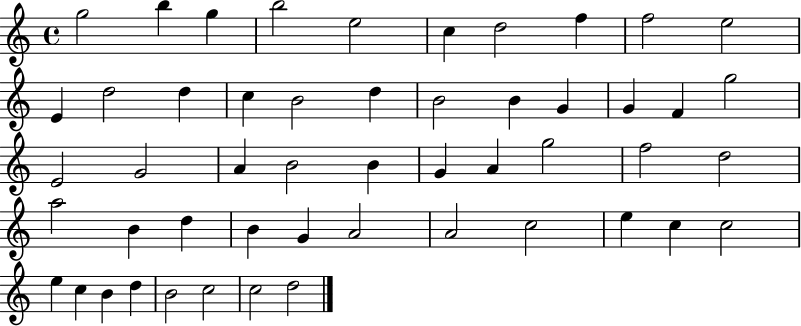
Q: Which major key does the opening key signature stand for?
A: C major